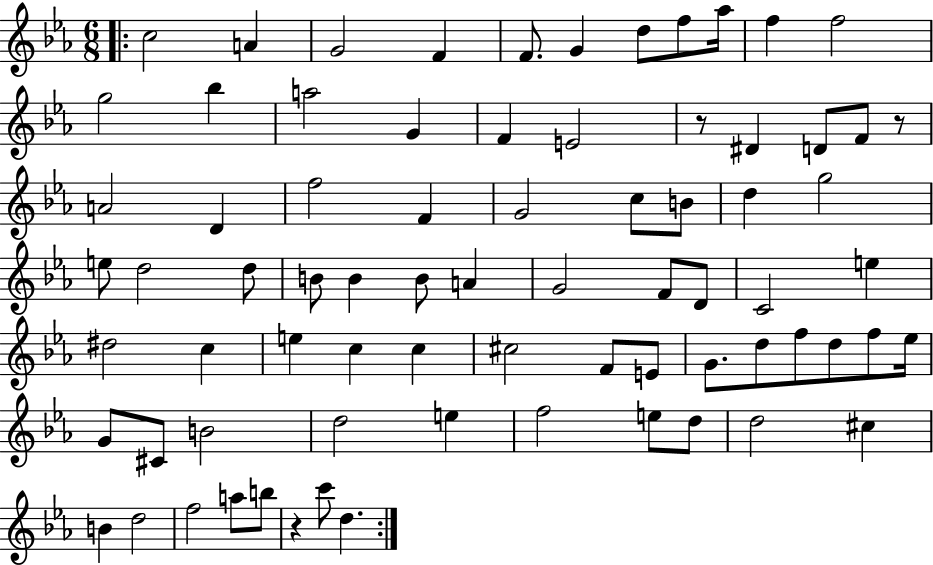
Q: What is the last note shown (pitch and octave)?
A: D5